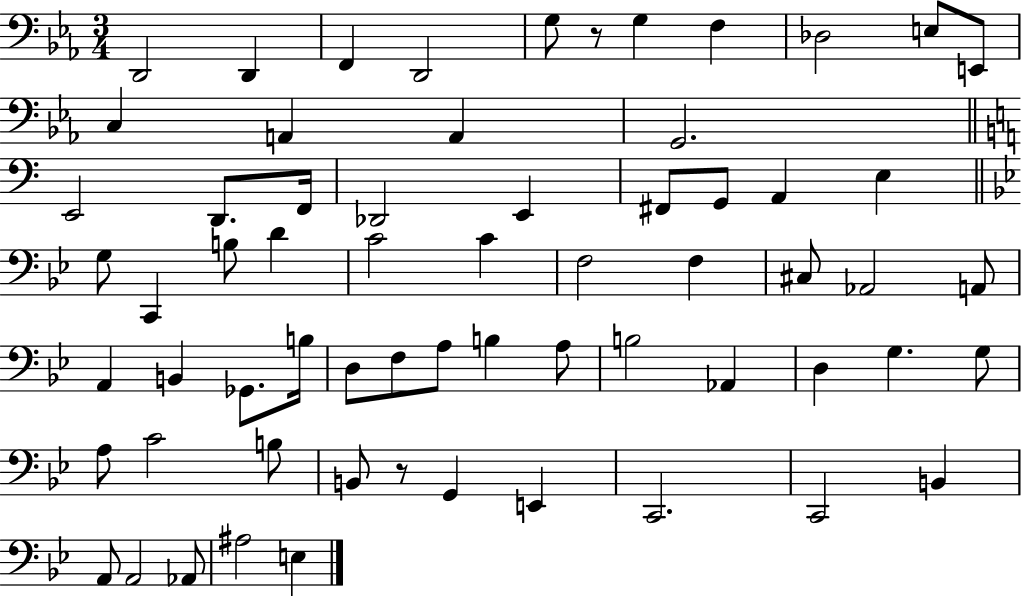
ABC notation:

X:1
T:
M:3/4
L:1/8
K:Eb clef=bass
D,,4 D,,2 | F,,2 D,,4 | G, z G,2 F,2 | _D,4 =E, =E,, |
C,2 =A,,2 =A,,2 | G,,6 ||
K:C clef=bass
E,,4 D,,3/2 F,,/2 | _D,,4 E,,2 | ^F,, G,, A,,2 E,2 ||
K:Bb clef=bass
G, C,,2 =B, D2 | C4 C2 | F,4 F,2 | ^C, _A,,4 =A,, |
A,,2 =B,,2 _G,,3/2 =B,/2 | D, F, A, =B,2 A, | =B,4 _A,,2 | D,2 G,3 G, |
A, C4 =B, | =B,, z G,,2 =E,,2 | C,,6 | C,,4 =B,,2 |
A,, A,,4 _A,, | ^A,4 =E,2 |]